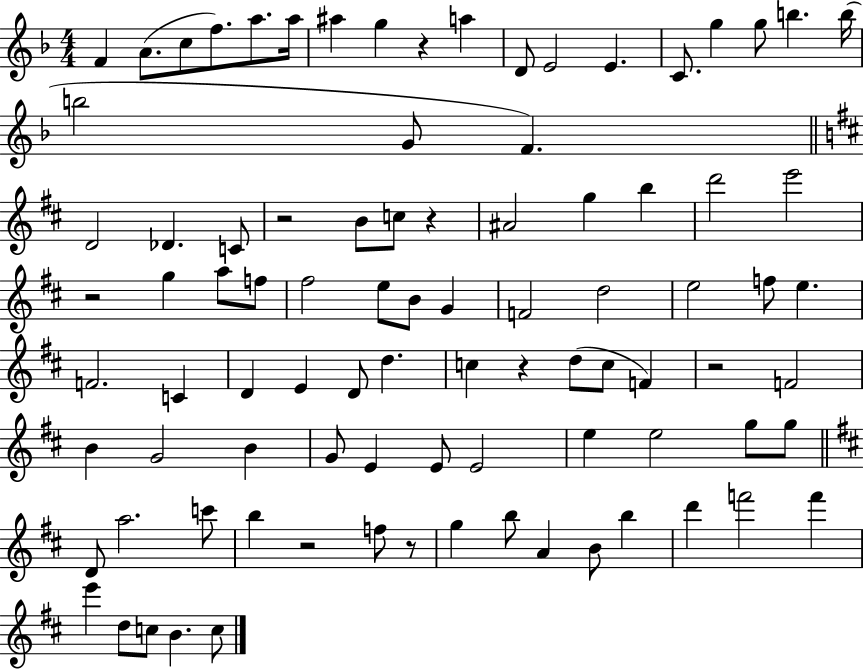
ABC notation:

X:1
T:
M:4/4
L:1/8
K:F
F2 (A3/2 c f3/2) a3/2 a/2 | ^a2 g2 z2 =a2 | D E4 E3 | C3/2 g2 g =b3 (=b/2 |
=b4 G F3) ||
K:D
D4 _D3 =C | z4 B =c z2 | ^A4 g2 b2 | d'4 e'4 |
z4 g2 a =f | f4 e B G2 | =F4 d4 | e4 =f e3 |
=F6 =C2 | D2 E2 D d3 | =c2 z2 (d =c =F2) | z4 =F4 |
B2 G4 B2 | G E2 E E4 | e2 e4 g g ||
K:Bm
D a6 =c' | b2 z4 =f z | g2 b A2 B b2 | d'2 =f'4 =f'2 |
e'2 d =c B3 =c |]